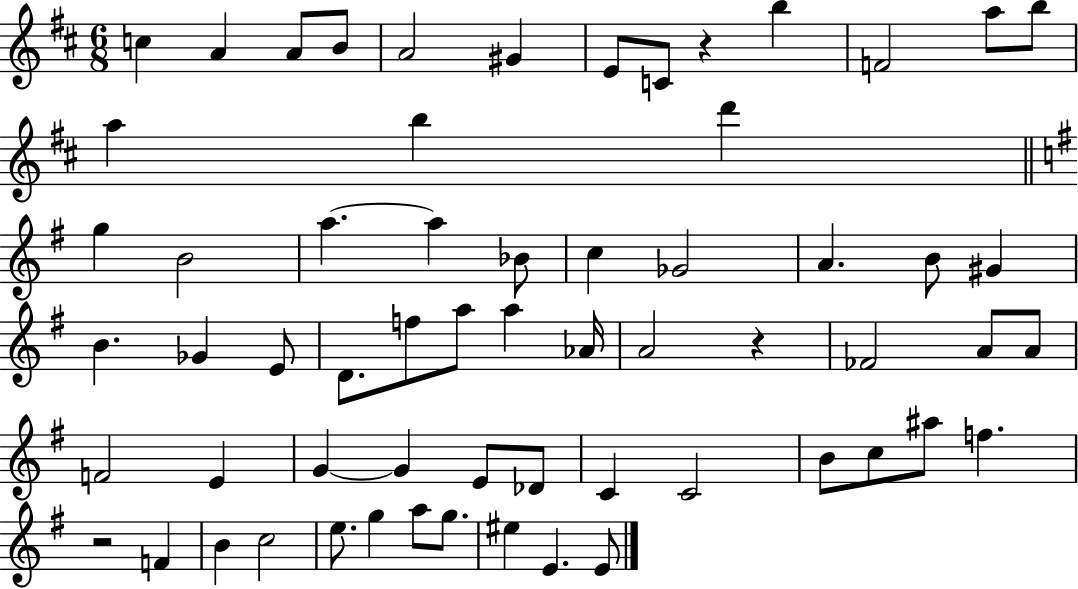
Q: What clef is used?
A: treble